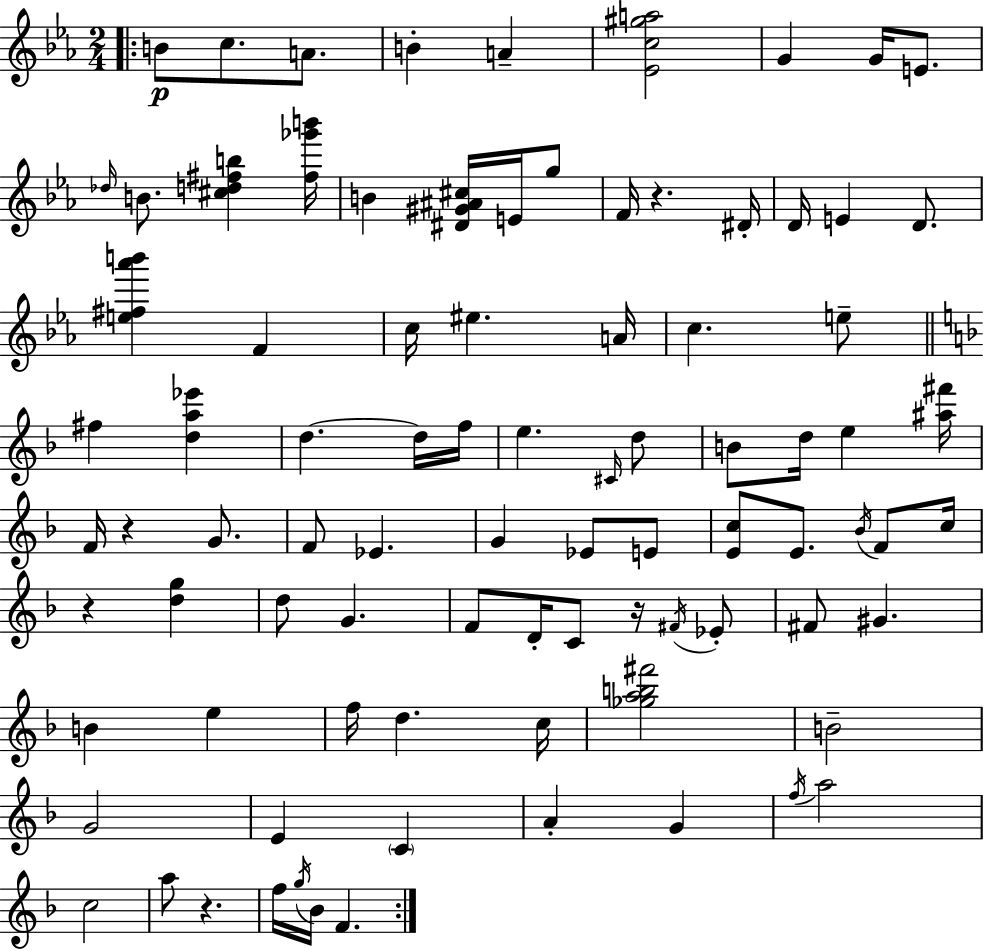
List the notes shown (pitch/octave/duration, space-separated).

B4/e C5/e. A4/e. B4/q A4/q [Eb4,C5,G#5,A5]/h G4/q G4/s E4/e. {Db5/s} B4/e. [C#5,D5,F#5,B5]/q [F#5,Gb6,B6]/s B4/q [D#4,G#4,A#4,C#5]/s E4/s G5/e F4/s R/q. D#4/s D4/s E4/q D4/e. [E5,F#5,Ab6,B6]/q F4/q C5/s E#5/q. A4/s C5/q. E5/e F#5/q [D5,A5,Eb6]/q D5/q. D5/s F5/s E5/q. {C#4/s} D5/e B4/e D5/s E5/q [A#5,F#6]/s F4/s R/q G4/e. F4/e Eb4/q. G4/q Eb4/e E4/e [E4,C5]/e E4/e. {Bb4/s} F4/e C5/s R/q [D5,G5]/q D5/e G4/q. F4/e D4/s C4/e R/s {F#4/s} Eb4/e F#4/e G#4/q. B4/q E5/q F5/s D5/q. C5/s [Gb5,A5,B5,F#6]/h B4/h G4/h E4/q C4/q A4/q G4/q {F5/s} A5/h C5/h A5/e R/q. F5/s {G5/s} Bb4/s F4/q.